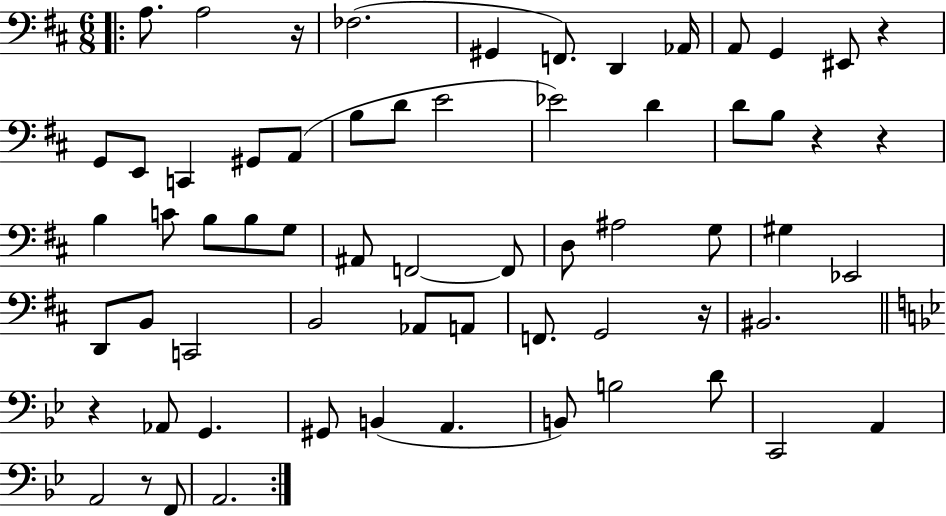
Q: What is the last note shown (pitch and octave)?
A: A2